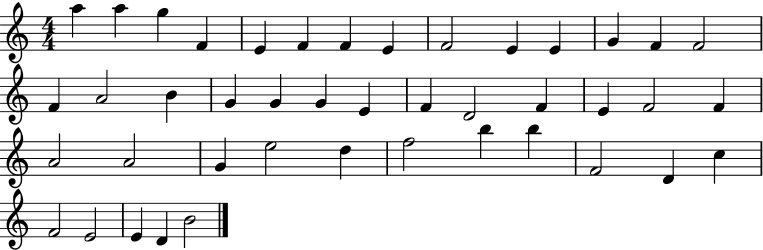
X:1
T:
M:4/4
L:1/8
K:C
a2 a2 g2 F2 | E2 F2 F2 E2 | F4 E2 E2 | G2 F2 F4 |
F2 A4 B2 | G2 G2 G2 E2 | F2 D4 F2 | E2 F4 F2 |
A4 A4 | G2 e4 d2 | f4 b2 b2 | F4 D2 c2 |
F4 E4 | E2 D2 B4 |]